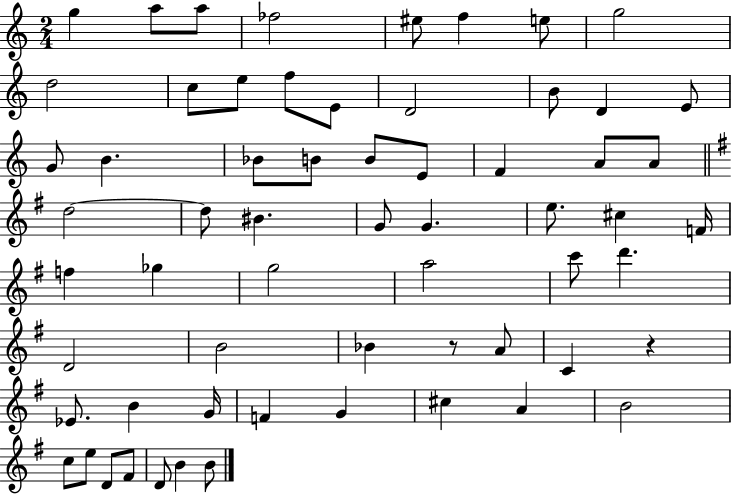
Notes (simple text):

G5/q A5/e A5/e Fb5/h E#5/e F5/q E5/e G5/h D5/h C5/e E5/e F5/e E4/e D4/h B4/e D4/q E4/e G4/e B4/q. Bb4/e B4/e B4/e E4/e F4/q A4/e A4/e D5/h D5/e B#4/q. G4/e G4/q. E5/e. C#5/q F4/s F5/q Gb5/q G5/h A5/h C6/e D6/q. D4/h B4/h Bb4/q R/e A4/e C4/q R/q Eb4/e. B4/q G4/s F4/q G4/q C#5/q A4/q B4/h C5/e E5/e D4/e F#4/e D4/e B4/q B4/e